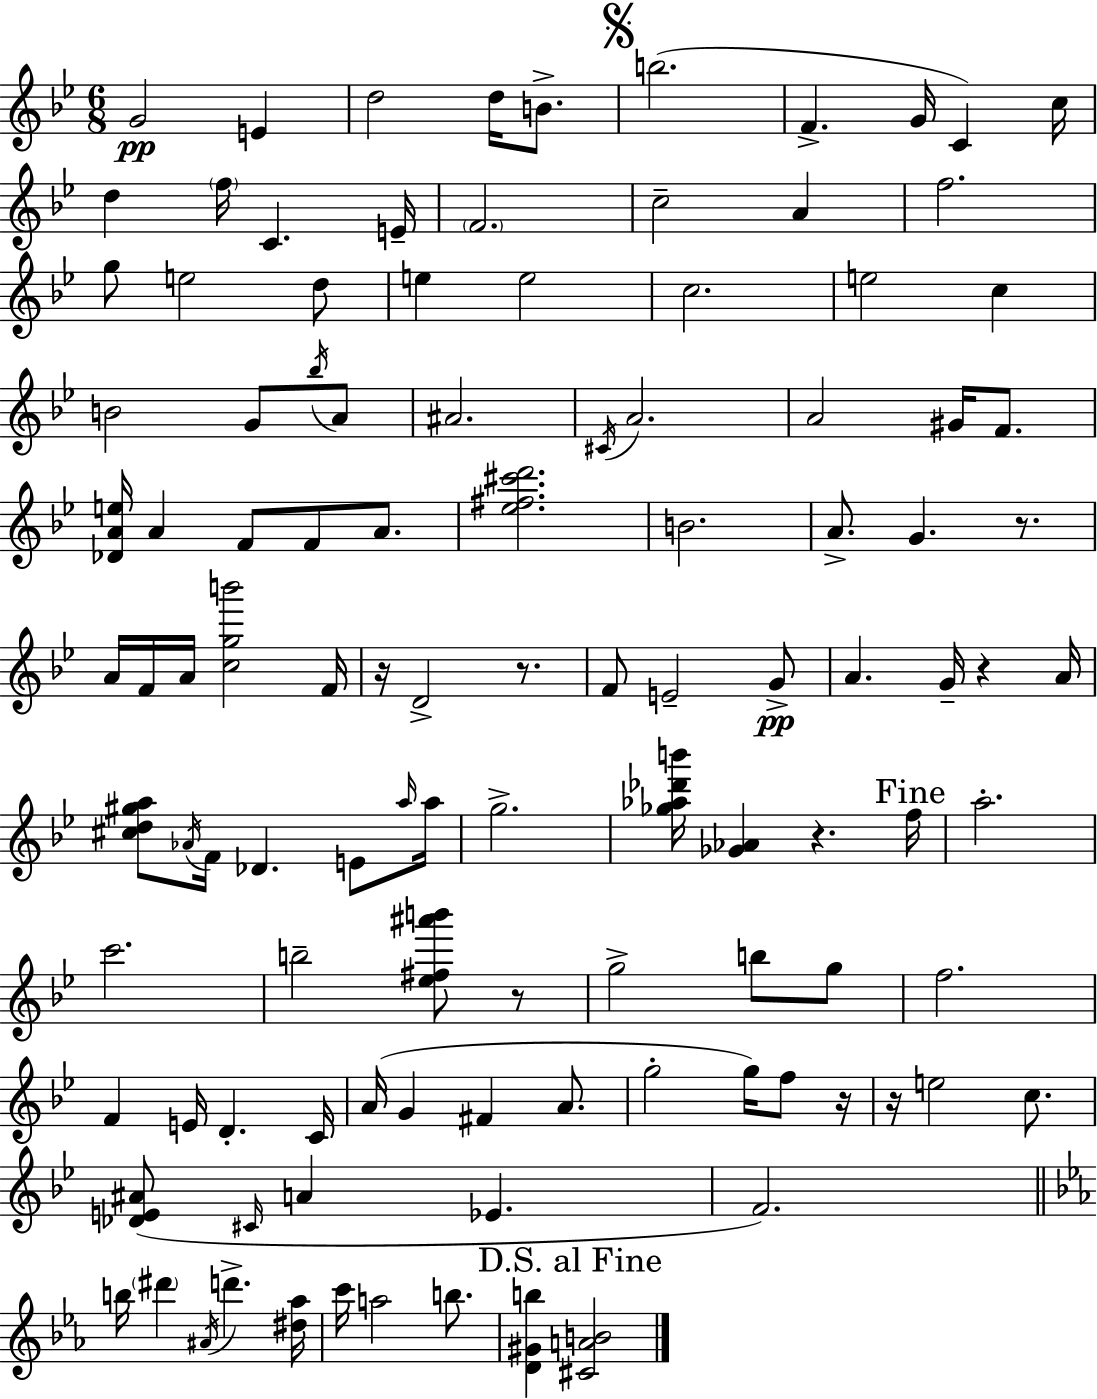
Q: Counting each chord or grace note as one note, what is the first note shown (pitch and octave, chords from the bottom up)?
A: G4